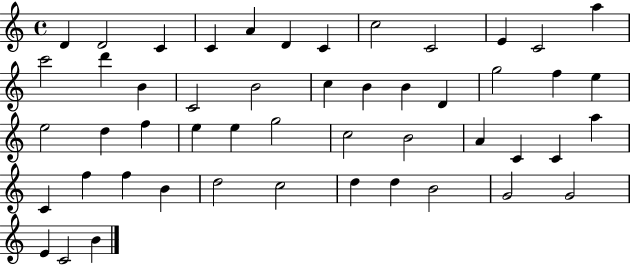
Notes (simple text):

D4/q D4/h C4/q C4/q A4/q D4/q C4/q C5/h C4/h E4/q C4/h A5/q C6/h D6/q B4/q C4/h B4/h C5/q B4/q B4/q D4/q G5/h F5/q E5/q E5/h D5/q F5/q E5/q E5/q G5/h C5/h B4/h A4/q C4/q C4/q A5/q C4/q F5/q F5/q B4/q D5/h C5/h D5/q D5/q B4/h G4/h G4/h E4/q C4/h B4/q